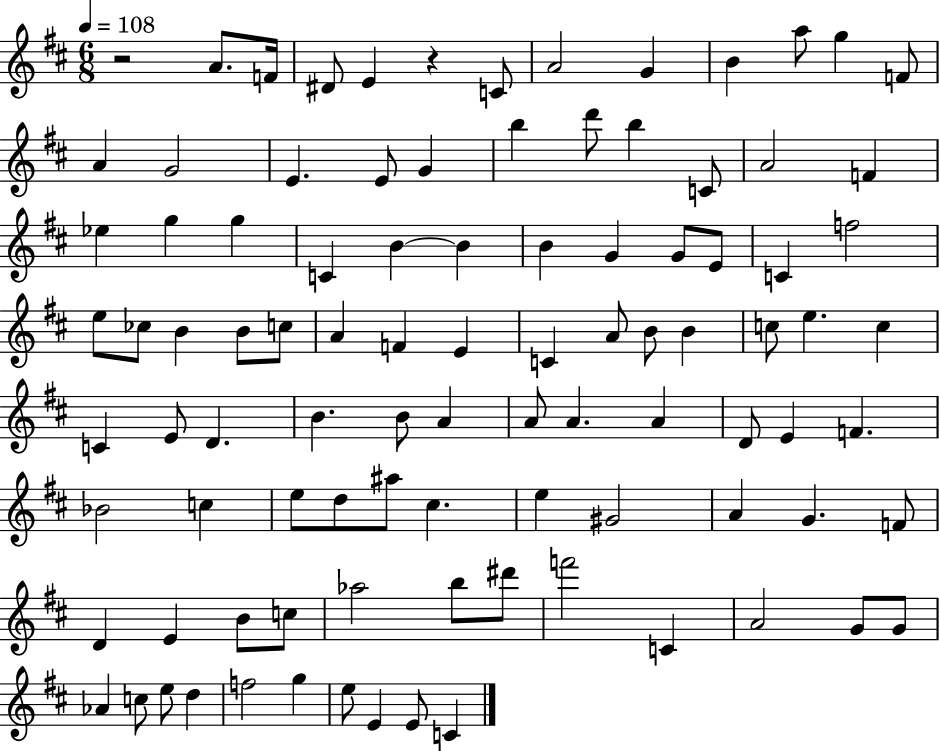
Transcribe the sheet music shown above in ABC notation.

X:1
T:
M:6/8
L:1/8
Q:1/4=108
K:D
z4 A3/2 =F/2 | ^D E2 z2 =C | A4 G2 | B2 a g2 =F |
A2 G4 | E3 E G2 | b2 d' b2 =C | A4 =F2 |
_e2 g2 g2 | =C2 B2- B2 | B2 G2 G E | =C2 =f4 |
e _c B2 B =c | A2 =F2 E2 | =C2 A B B2 | =c e3 =c2 |
=C2 E D3 | B3 B A2 | A A3 A2 | D E2 =F3 |
_B4 =c2 | e d ^a c3 | e2 ^G4 | A2 G3 =F |
D2 E2 B =c | _a4 b ^d' | =f'4 =C2 | A4 G G |
_A2 =c e d2 | =f4 g2 | e E2 E =C2 |]